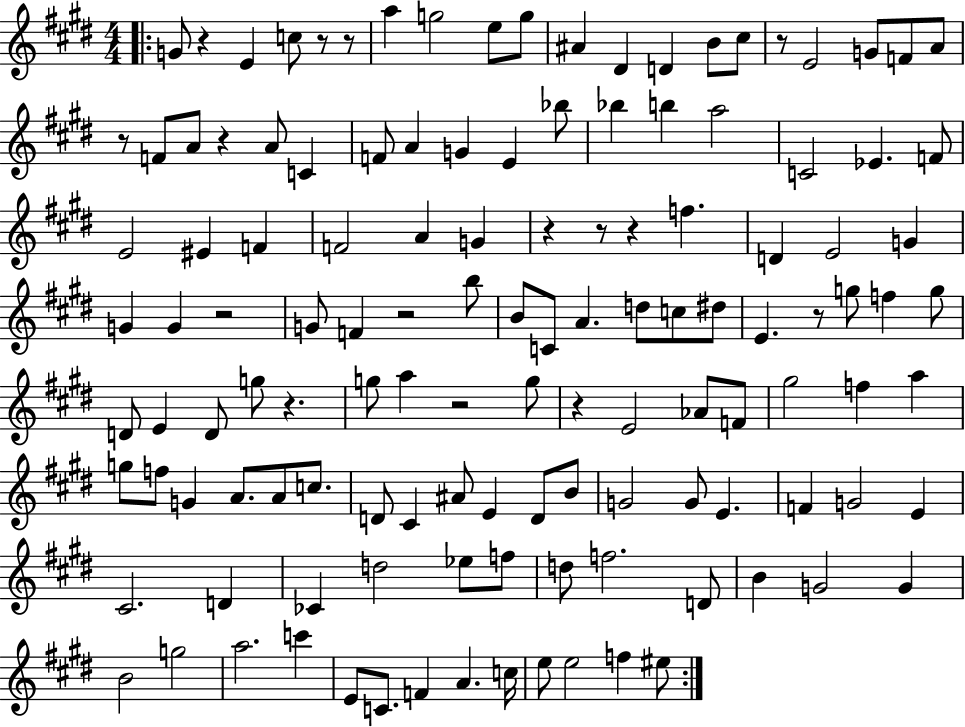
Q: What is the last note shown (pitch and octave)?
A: E#5